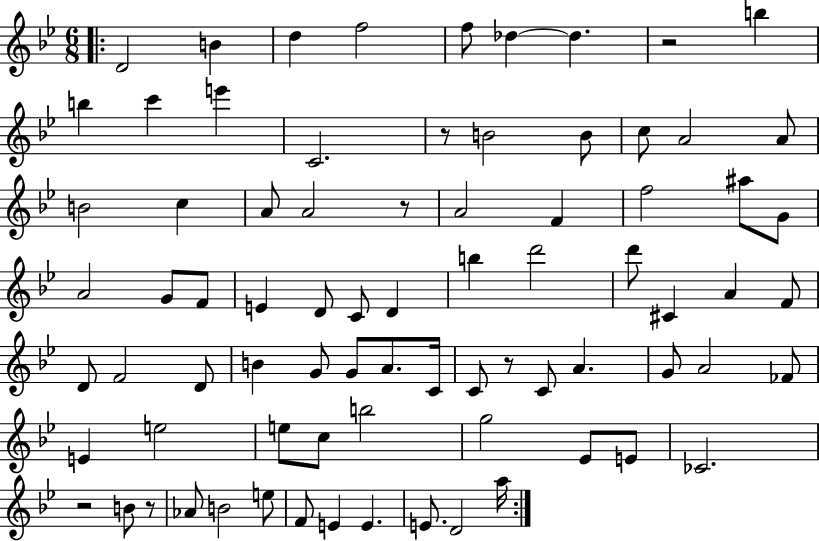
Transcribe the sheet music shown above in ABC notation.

X:1
T:
M:6/8
L:1/8
K:Bb
|: D4 =B2 | d2 f4 | f _d2- _d3 | z4 =b2 |
=b2 c'2 =e'2 | C6 | z =B4 =B | c A4 A |
=B4 c2 | A A4 z | A4 F2 | f4 ^a G |
A4 G F | =E2 D C D2 | =b2 d'4 | d' ^C2 A2 F |
D F4 D | =B2 G G A3/2 C/2 | C z C A3 | G A4 _F |
=E2 =e4 | =e c =b4 | g4 E =E | _C6 |
z4 =B z | _A =B4 =e | F =E2 =E3 | =E3/2 D4 a/2 :|